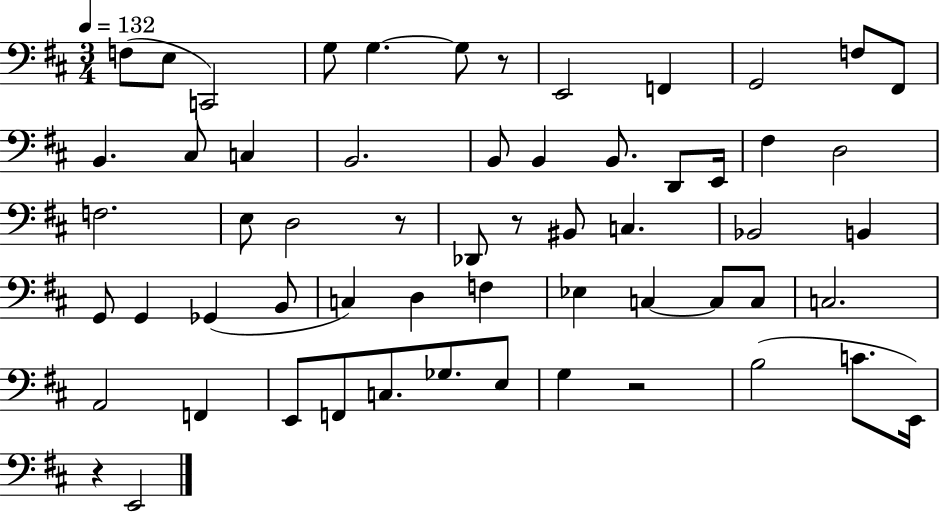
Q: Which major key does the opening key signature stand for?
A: D major